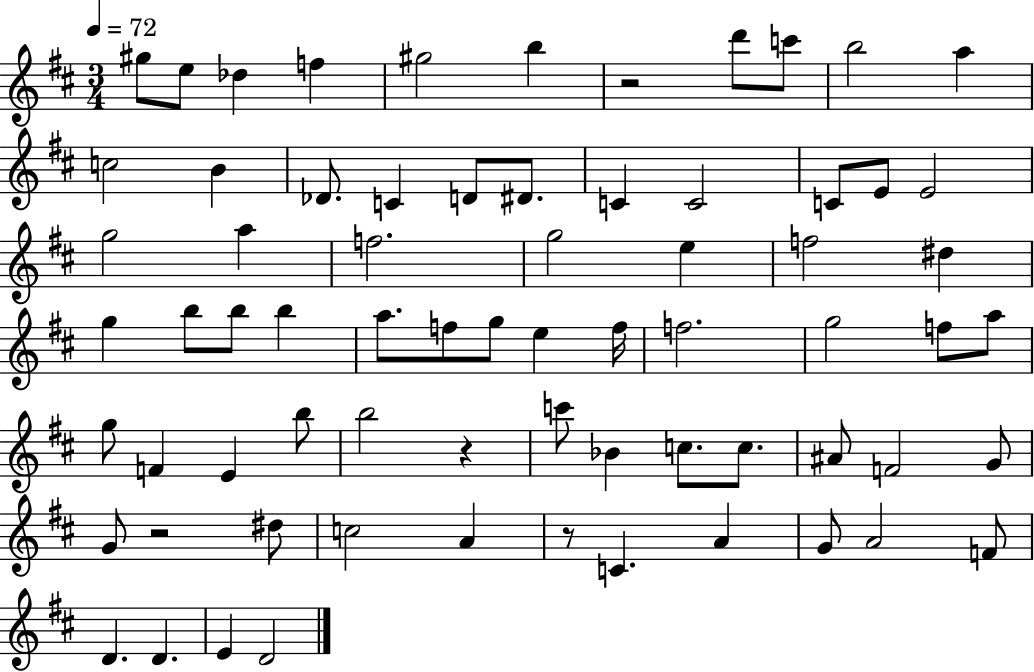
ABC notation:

X:1
T:
M:3/4
L:1/8
Q:1/4=72
K:D
^g e _d2 =f2 | ^g4 b2 | z4 d' =c' | b4 a2 |
=c4 B2 | _D3/2 =C2 =D ^D3/2 | =C2 =C4 | =C E E4 |
g4 a2 | =f6 | g4 e2 | =f4 ^d2 |
g2 b b b2 | a3/2 =f g e2 =f/2 | =f6 | g4 =f a |
g =F2 E2 b | b4 z2 | =c' _B2 =c3/2 =c3/2 | ^A =F4 G |
G z4 ^d | =c4 A2 | z =C3 A2 | G A4 =F |
D3 D3 | E2 D4 |]